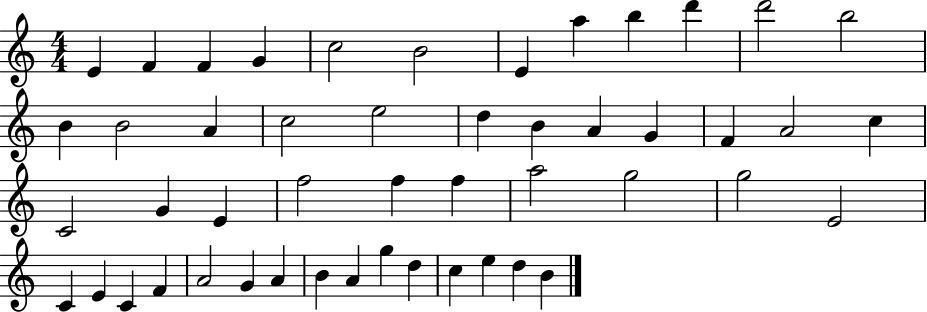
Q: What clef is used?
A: treble